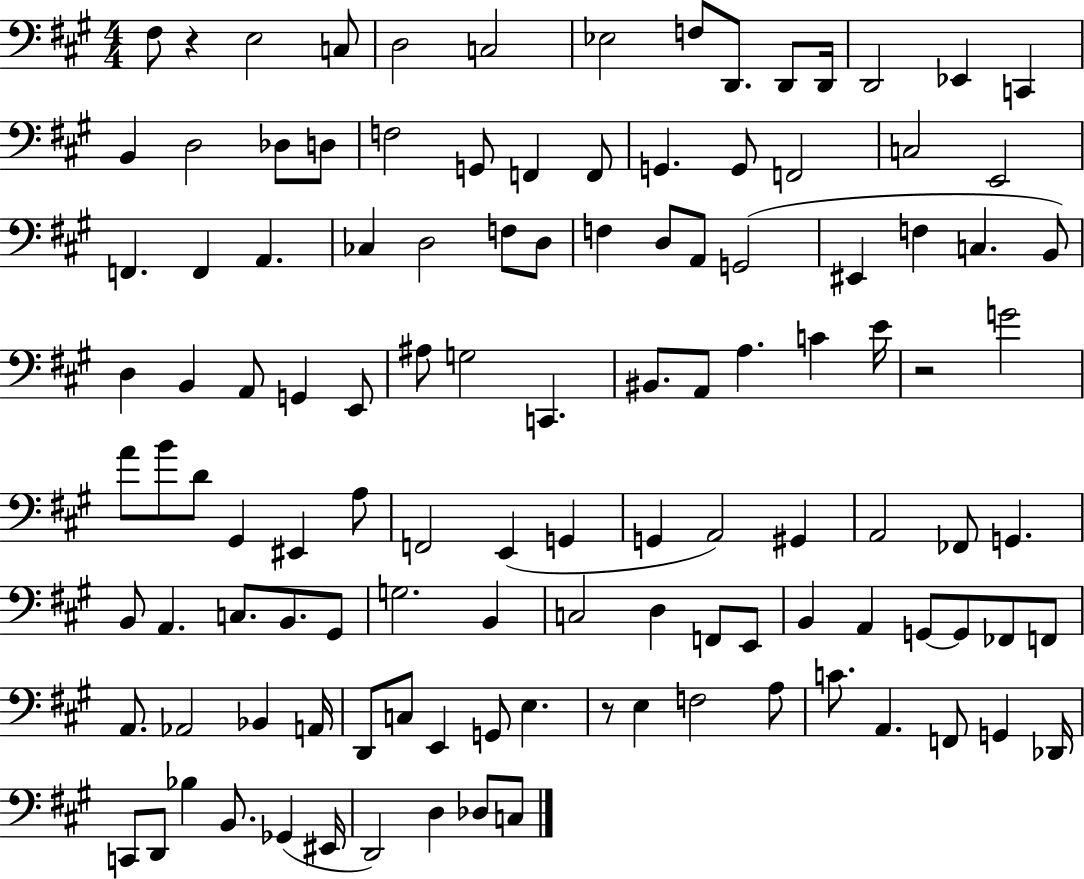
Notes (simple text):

F#3/e R/q E3/h C3/e D3/h C3/h Eb3/h F3/e D2/e. D2/e D2/s D2/h Eb2/q C2/q B2/q D3/h Db3/e D3/e F3/h G2/e F2/q F2/e G2/q. G2/e F2/h C3/h E2/h F2/q. F2/q A2/q. Cb3/q D3/h F3/e D3/e F3/q D3/e A2/e G2/h E#2/q F3/q C3/q. B2/e D3/q B2/q A2/e G2/q E2/e A#3/e G3/h C2/q. B#2/e. A2/e A3/q. C4/q E4/s R/h G4/h A4/e B4/e D4/e G#2/q E#2/q A3/e F2/h E2/q G2/q G2/q A2/h G#2/q A2/h Fb2/e G2/q. B2/e A2/q. C3/e. B2/e. G#2/e G3/h. B2/q C3/h D3/q F2/e E2/e B2/q A2/q G2/e G2/e Fb2/e F2/e A2/e. Ab2/h Bb2/q A2/s D2/e C3/e E2/q G2/e E3/q. R/e E3/q F3/h A3/e C4/e. A2/q. F2/e G2/q Db2/s C2/e D2/e Bb3/q B2/e. Gb2/q E#2/s D2/h D3/q Db3/e C3/e